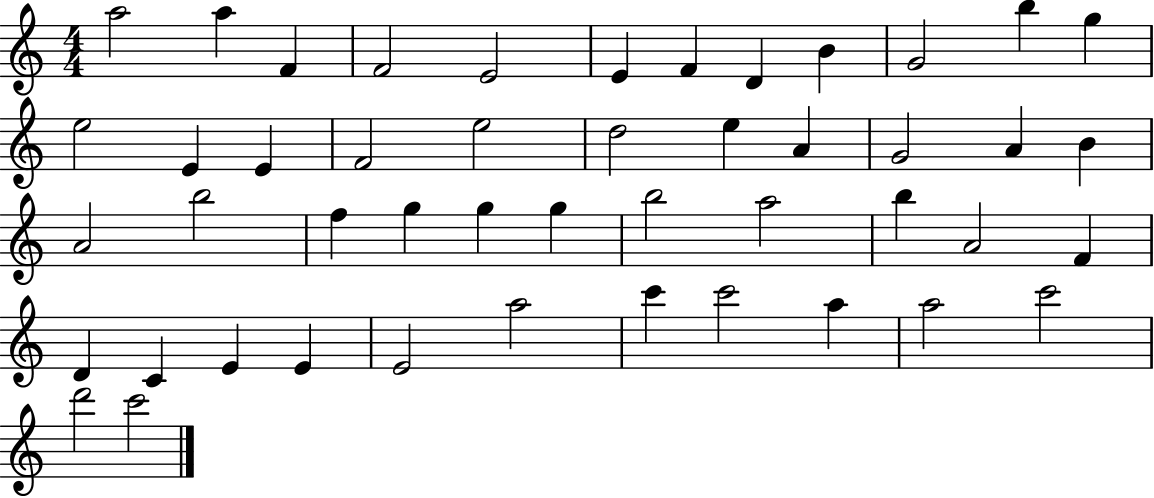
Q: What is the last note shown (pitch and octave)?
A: C6